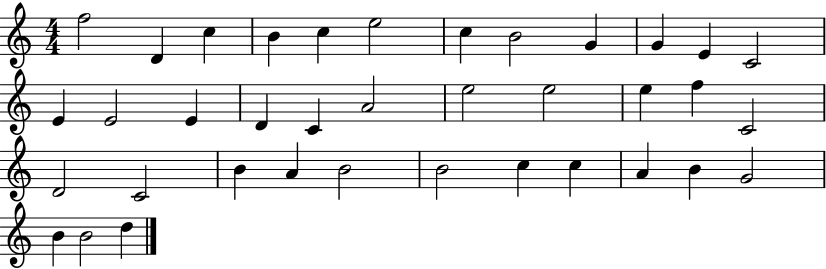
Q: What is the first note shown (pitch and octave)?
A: F5